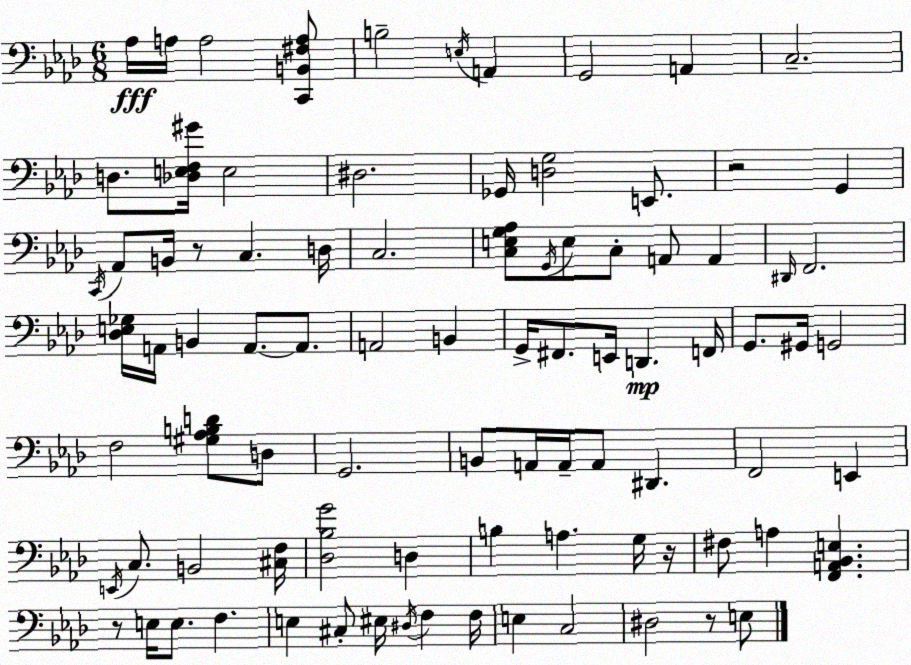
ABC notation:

X:1
T:
M:6/8
L:1/8
K:Fm clef=bass
!fff!A,/2 =A,/2 =A,4 [C,,=B,,^F,=A,] | !tenuto!=B,4 {/=E,/2} =A,,2 | G,,4 =A,,2 | !tenuto!C,6 |
=D,3/2 [_D,=E,F,^G]/2 =E,4 | ^D,6 | _G,,/2 [=D,=G,]4 =E,,3/2 | z4 G,,2 |
{/C,,/2} A,, =B,,/2 z C,3 =D,/2 | C,6 | [C,=E,G,A,] {/G,,/2} =E, .C, =A,, =A,,2 | {^D,,/2} F,,6 |
[D,=E,_G,]/2 =A,,/2 =B,,2 =A,,3/2- =A,,3/2 | =A,,4 =B,,2 | !accent!G,,/2 ^F,,3/2 =E,,/2 !mp!=D,,3 =F,,/2 | G,,3/2 ^G,,/2 =G,,4 |
F,4 [^G,A,=B,=D] =D, | G,,6 | =B,, =A,,/2 !tenuto!=A,,/2 =A,, ^D,,3 | F,,4 =E,,2 |
{/=E,,/2} C,3/2 =B,,4 [^C,F,]/2 | [D,B,G]4 =D,2 | =B,2 =A,3 G,/2 z/2 | ^F, =A,2 [=F,,=A,,B,,=E,]3 |
z =E,/2 =E,3/2 F,3 | =E,2 .^C, ^E,/2 {/^D,/2} F,2 F,/2 | =E,2 C,4 | ^D,4 z =E, |]